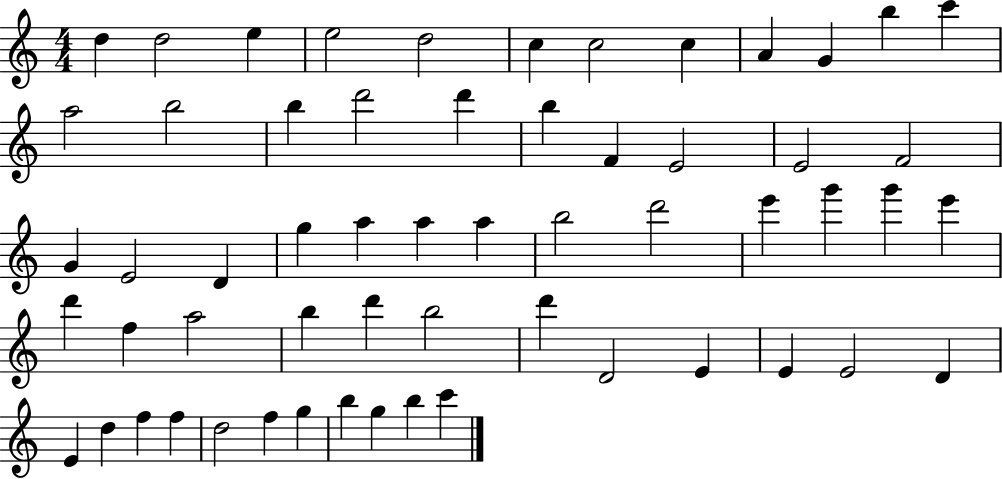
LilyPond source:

{
  \clef treble
  \numericTimeSignature
  \time 4/4
  \key c \major
  d''4 d''2 e''4 | e''2 d''2 | c''4 c''2 c''4 | a'4 g'4 b''4 c'''4 | \break a''2 b''2 | b''4 d'''2 d'''4 | b''4 f'4 e'2 | e'2 f'2 | \break g'4 e'2 d'4 | g''4 a''4 a''4 a''4 | b''2 d'''2 | e'''4 g'''4 g'''4 e'''4 | \break d'''4 f''4 a''2 | b''4 d'''4 b''2 | d'''4 d'2 e'4 | e'4 e'2 d'4 | \break e'4 d''4 f''4 f''4 | d''2 f''4 g''4 | b''4 g''4 b''4 c'''4 | \bar "|."
}